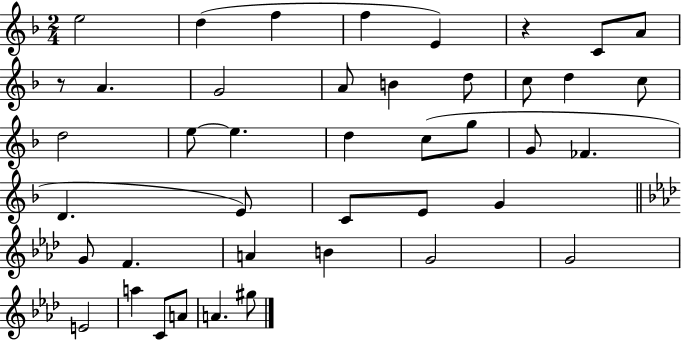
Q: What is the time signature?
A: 2/4